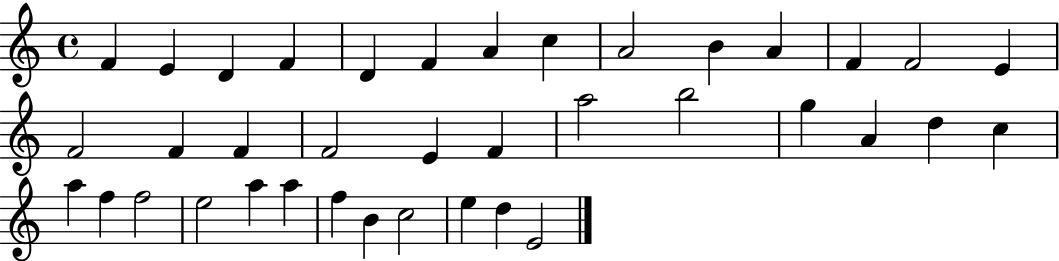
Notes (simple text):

F4/q E4/q D4/q F4/q D4/q F4/q A4/q C5/q A4/h B4/q A4/q F4/q F4/h E4/q F4/h F4/q F4/q F4/h E4/q F4/q A5/h B5/h G5/q A4/q D5/q C5/q A5/q F5/q F5/h E5/h A5/q A5/q F5/q B4/q C5/h E5/q D5/q E4/h